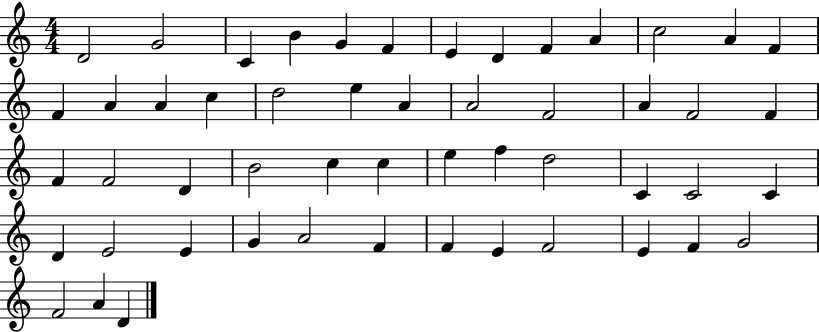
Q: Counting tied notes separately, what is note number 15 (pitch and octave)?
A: A4